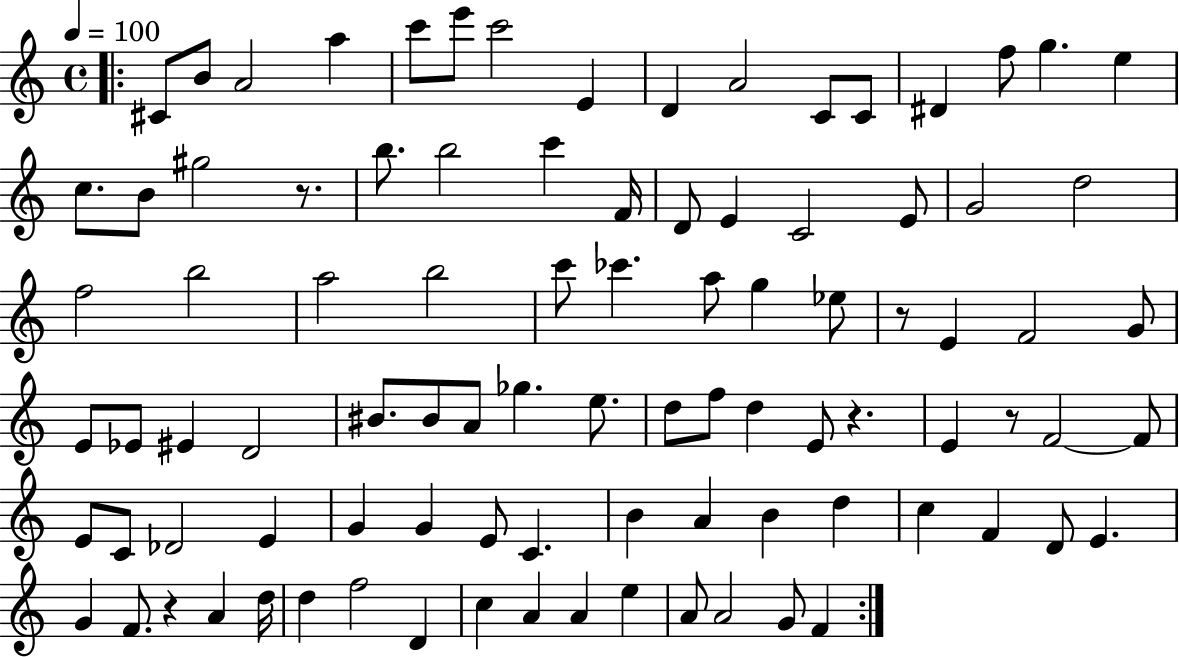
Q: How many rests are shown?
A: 5